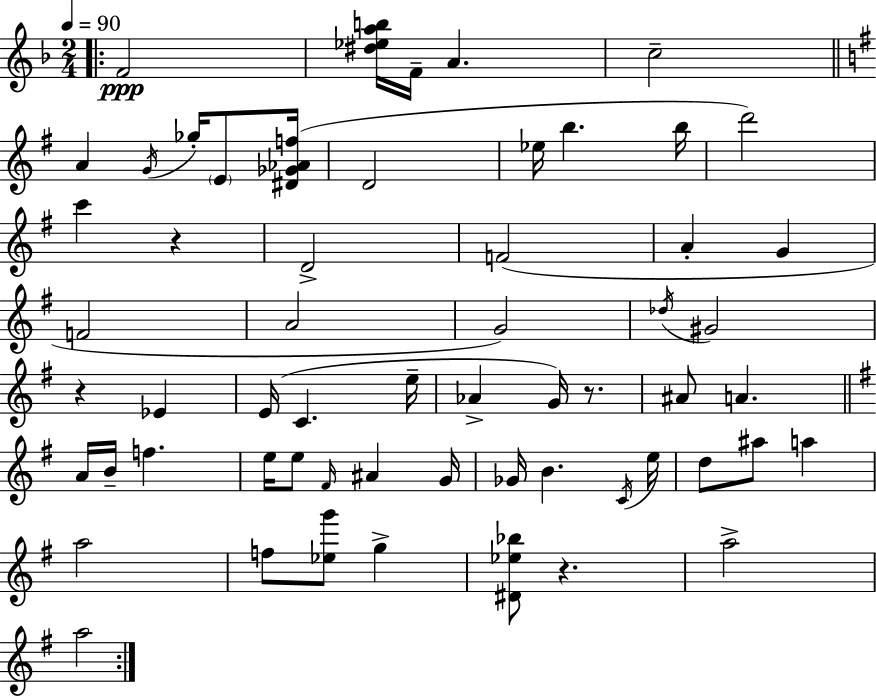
X:1
T:
M:2/4
L:1/8
Q:1/4=90
K:Dm
|: !ppp!F4 | [^d_ea=b]/2 !tenuto!F/2 A3 | !tenuto!c4 ||
K:Em
A2 {/G/2} ._g/2 E ([^D_G_A=f]/2 | D4 | _e/2 b3 b/2 | d'4) |
c'2 z2 | !accent!D4 | (=F4 | .A2 G2 |
=F4 | A4 | G4) | {/_d/2} ^G4 |
z2 _E2 | (E/2 C3 !tenuto!e/2 | !accent!_A2 G/2) z3/2 | ^A =A3 ||
K:G
A/2 !tenuto!B/2 =f3 | e/2 e {F/2} ^A2 G/2 | _G/2 B3 {/C/2} e/2 | d ^a =a2 |
a4 | =f [_eg'] !accent!g2 | [^D_e_b] z3 | !accent!a4 |
a4 :|